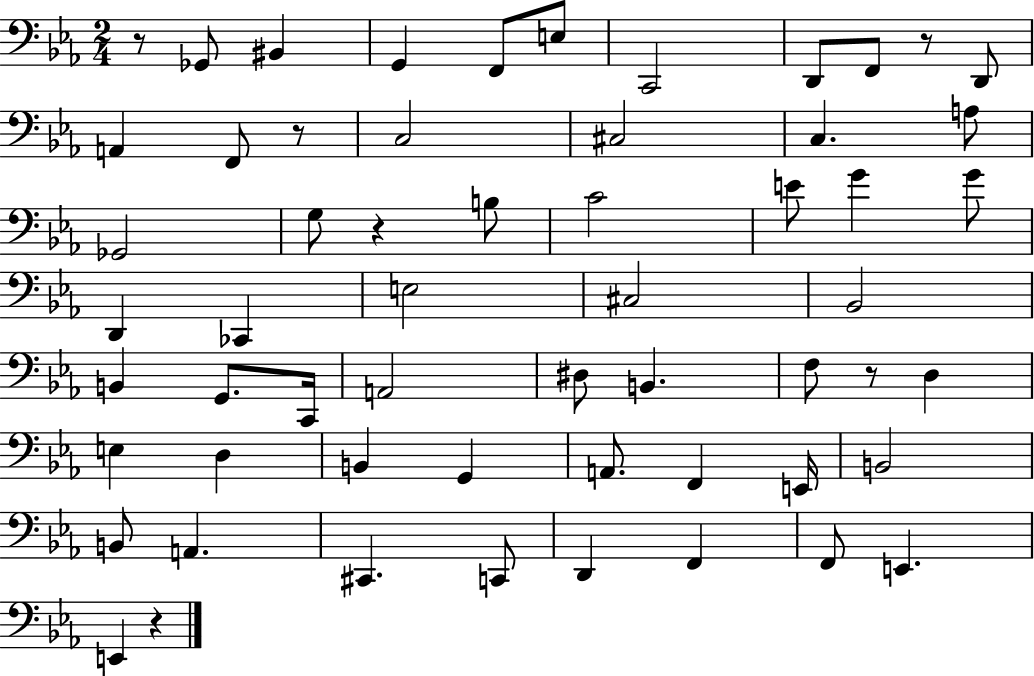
X:1
T:
M:2/4
L:1/8
K:Eb clef=bass
z _G,, ^B,,2 | G,,2 F,, =E, | C,,4 | D,, F,, z D,, |
=A,,2 F,, z | C,4 | ^C,4 | C,3 =A, |
_G,,4 | G, z2 =B, | C4 | =E G2 G |
D,,2 _C,,2 | =E,4 | ^C,4 | B,,4 |
=B,,2 G,,3/2 C,,/2 | =A,,4 | ^D, =B,,3 | F, z D,2 |
=E,2 D,2 | =B,,2 G,,2 | =A,,3/2 F,,2 =E,,/2 | =B,,4 |
=B,, =A,,3 | ^C,,3 =C,, | D,,2 F,,2 | F,, =E,,3 |
=E,,2 z2 |]